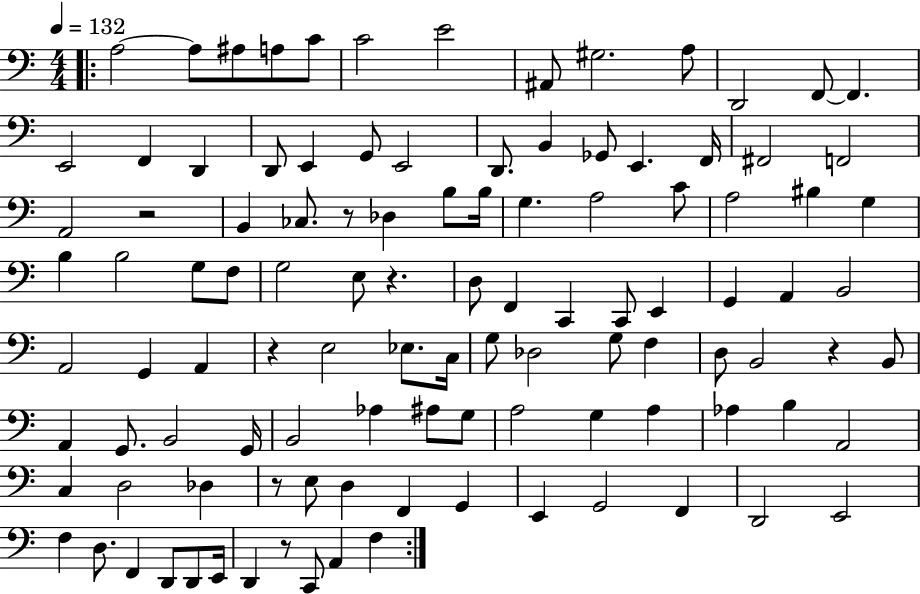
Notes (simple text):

A3/h A3/e A#3/e A3/e C4/e C4/h E4/h A#2/e G#3/h. A3/e D2/h F2/e F2/q. E2/h F2/q D2/q D2/e E2/q G2/e E2/h D2/e. B2/q Gb2/e E2/q. F2/s F#2/h F2/h A2/h R/h B2/q Cb3/e. R/e Db3/q B3/e B3/s G3/q. A3/h C4/e A3/h B#3/q G3/q B3/q B3/h G3/e F3/e G3/h E3/e R/q. D3/e F2/q C2/q C2/e E2/q G2/q A2/q B2/h A2/h G2/q A2/q R/q E3/h Eb3/e. C3/s G3/e Db3/h G3/e F3/q D3/e B2/h R/q B2/e A2/q G2/e. B2/h G2/s B2/h Ab3/q A#3/e G3/e A3/h G3/q A3/q Ab3/q B3/q A2/h C3/q D3/h Db3/q R/e E3/e D3/q F2/q G2/q E2/q G2/h F2/q D2/h E2/h F3/q D3/e. F2/q D2/e D2/e E2/s D2/q R/e C2/e A2/q F3/q